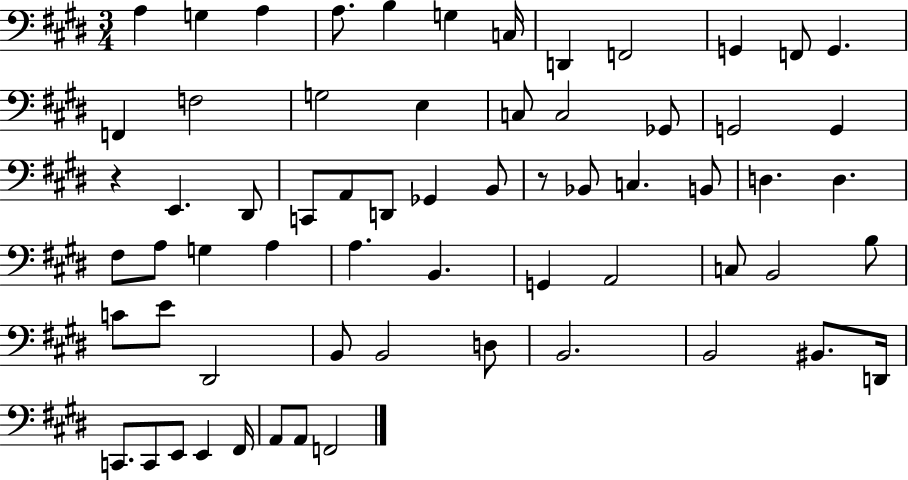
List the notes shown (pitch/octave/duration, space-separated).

A3/q G3/q A3/q A3/e. B3/q G3/q C3/s D2/q F2/h G2/q F2/e G2/q. F2/q F3/h G3/h E3/q C3/e C3/h Gb2/e G2/h G2/q R/q E2/q. D#2/e C2/e A2/e D2/e Gb2/q B2/e R/e Bb2/e C3/q. B2/e D3/q. D3/q. F#3/e A3/e G3/q A3/q A3/q. B2/q. G2/q A2/h C3/e B2/h B3/e C4/e E4/e D#2/h B2/e B2/h D3/e B2/h. B2/h B#2/e. D2/s C2/e. C2/e E2/e E2/q F#2/s A2/e A2/e F2/h